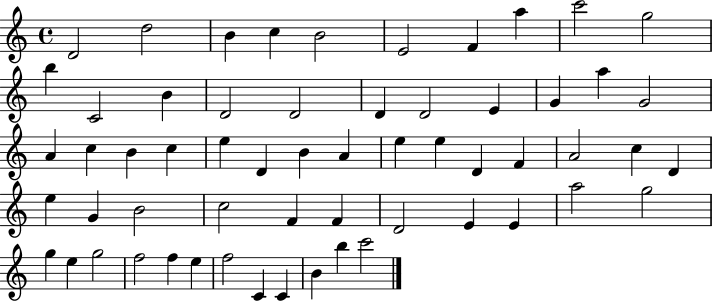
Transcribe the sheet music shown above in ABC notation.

X:1
T:
M:C
L:1/8
K:C
D4 d4 | B2 c2 B4 | E4 F2 a2 | c'4 g4 |
b2 C4 B2 | D4 D4 | D2 D4 E2 | G2 a2 G4 |
A2 c2 B2 c2 | e2 D2 B2 A2 | e2 e2 D2 F2 | A4 c2 D2 |
e2 G2 B4 | c4 F2 F2 | D4 E2 E2 | a4 g4 |
g2 e2 g4 | f4 f2 e2 | f4 C2 C2 | B2 b2 c'4 |]